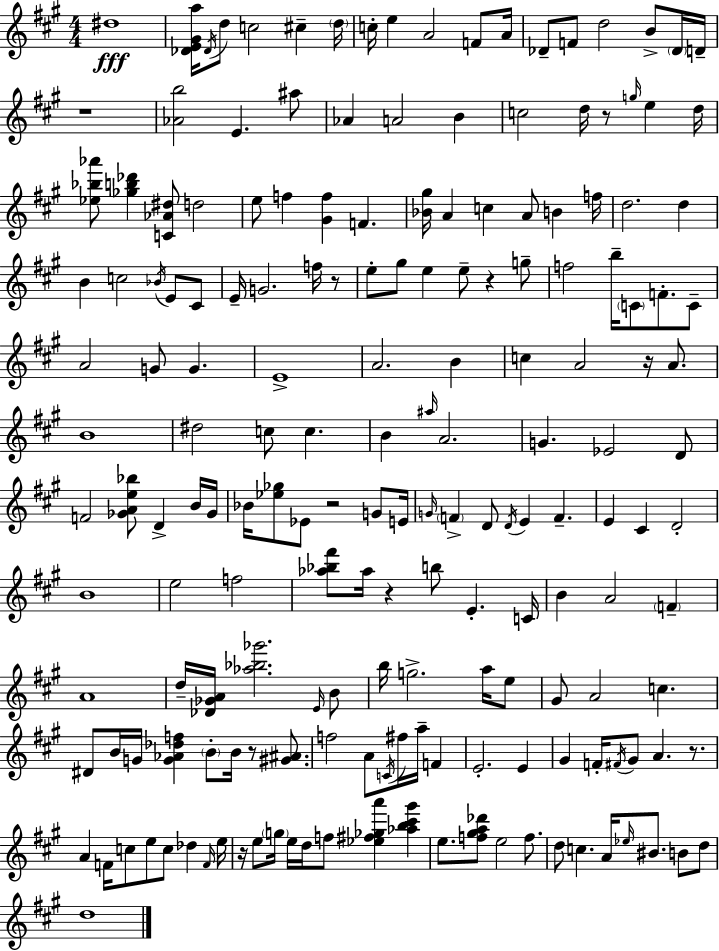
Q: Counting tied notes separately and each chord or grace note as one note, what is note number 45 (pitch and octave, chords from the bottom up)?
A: D5